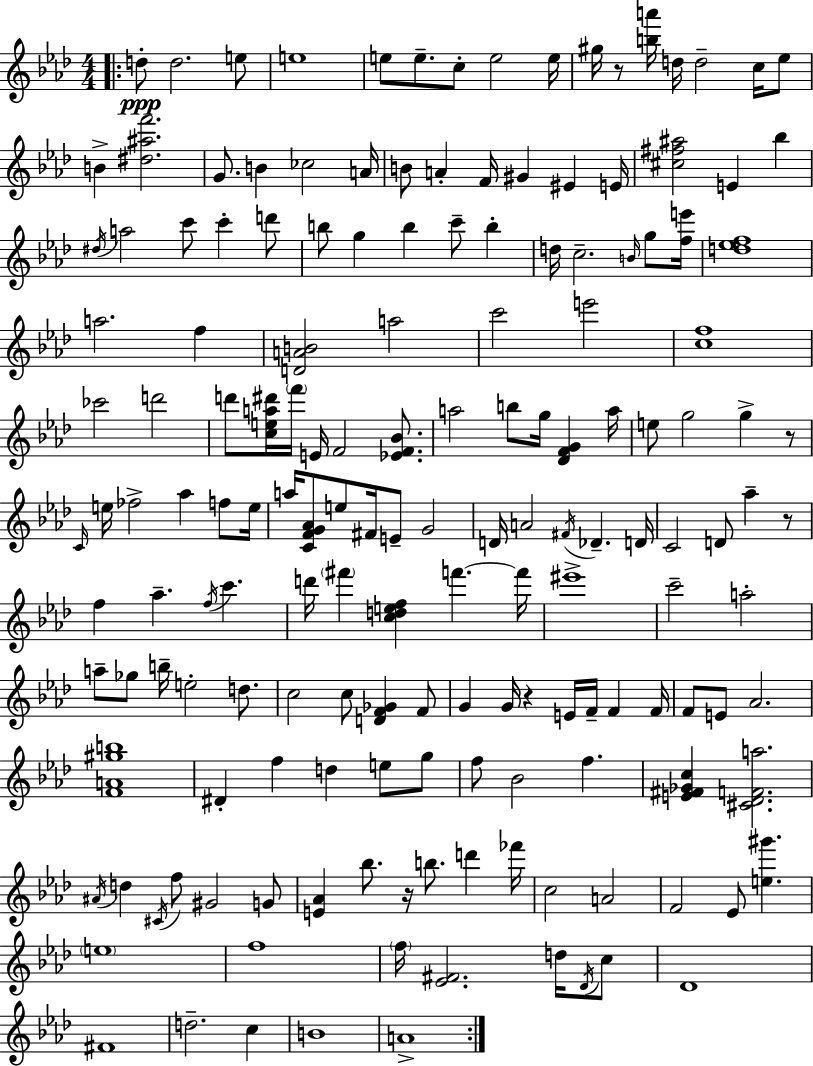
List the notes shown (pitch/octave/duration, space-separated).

D5/e D5/h. E5/e E5/w E5/e E5/e. C5/e E5/h E5/s G#5/s R/e [B5,A6]/s D5/s D5/h C5/s Eb5/e B4/q [D#5,A#5,F6]/h. G4/e. B4/q Cb5/h A4/s B4/e A4/q F4/s G#4/q E#4/q E4/s [C#5,F#5,A#5]/h E4/q Bb5/q {D#5/s} A5/h C6/e C6/q D6/e B5/e G5/q B5/q C6/e B5/q D5/s C5/h. {B4/s} G5/e [F5,E6]/s [D5,Eb5,F5]/w A5/h. F5/q [D4,A4,B4]/h A5/h C6/h E6/h [C5,F5]/w Cb6/h D6/h D6/e [C5,E5,A5,D#6]/s F6/s E4/s F4/h [Eb4,F4,Bb4]/e. A5/h B5/e G5/s [Db4,F4,G4]/q A5/s E5/e G5/h G5/q R/e {C4/s} E5/s Fb5/h Ab5/q F5/e E5/s A5/s [C4,F4,G4,Ab4]/e E5/e F#4/s E4/e G4/h D4/s A4/h {F#4/s} Db4/q. D4/s C4/h D4/e Ab5/q R/e F5/q Ab5/q. {F5/s} C6/q. D6/s F#6/q [C5,D5,E5,F5]/q F6/q. F6/s E#6/w C6/h A5/h A5/e Gb5/e B5/s E5/h D5/e. C5/h C5/e [D4,F4,Gb4]/q F4/e G4/q G4/s R/q E4/s F4/s F4/q F4/s F4/e E4/e Ab4/h. [F4,A4,G#5,B5]/w D#4/q F5/q D5/q E5/e G5/e F5/e Bb4/h F5/q. [E4,F#4,Gb4,C5]/q [C#4,Db4,F4,A5]/h. {A#4/s} D5/q {C#4/s} F5/e G#4/h G4/e [E4,Ab4]/q Bb5/e. R/s B5/e. D6/q Fb6/s C5/h A4/h F4/h Eb4/e [E5,G#6]/q. E5/w F5/w F5/s [Eb4,F#4]/h. D5/s {Db4/s} C5/e Db4/w F#4/w D5/h. C5/q B4/w A4/w